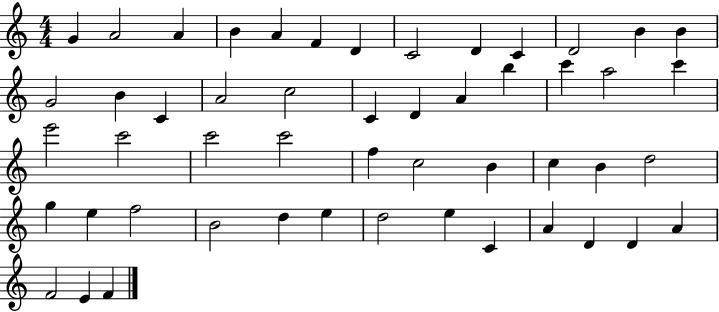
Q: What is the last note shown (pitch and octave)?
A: F4